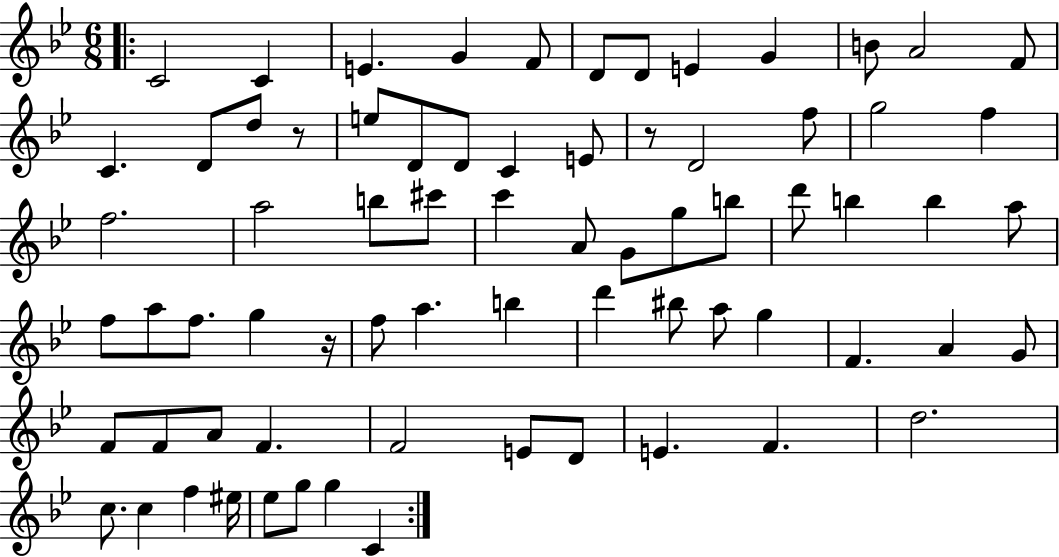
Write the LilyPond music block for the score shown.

{
  \clef treble
  \numericTimeSignature
  \time 6/8
  \key bes \major
  \repeat volta 2 { \bar ".|:" c'2 c'4 | e'4. g'4 f'8 | d'8 d'8 e'4 g'4 | b'8 a'2 f'8 | \break c'4. d'8 d''8 r8 | e''8 d'8 d'8 c'4 e'8 | r8 d'2 f''8 | g''2 f''4 | \break f''2. | a''2 b''8 cis'''8 | c'''4 a'8 g'8 g''8 b''8 | d'''8 b''4 b''4 a''8 | \break f''8 a''8 f''8. g''4 r16 | f''8 a''4. b''4 | d'''4 bis''8 a''8 g''4 | f'4. a'4 g'8 | \break f'8 f'8 a'8 f'4. | f'2 e'8 d'8 | e'4. f'4. | d''2. | \break c''8. c''4 f''4 eis''16 | ees''8 g''8 g''4 c'4 | }
}